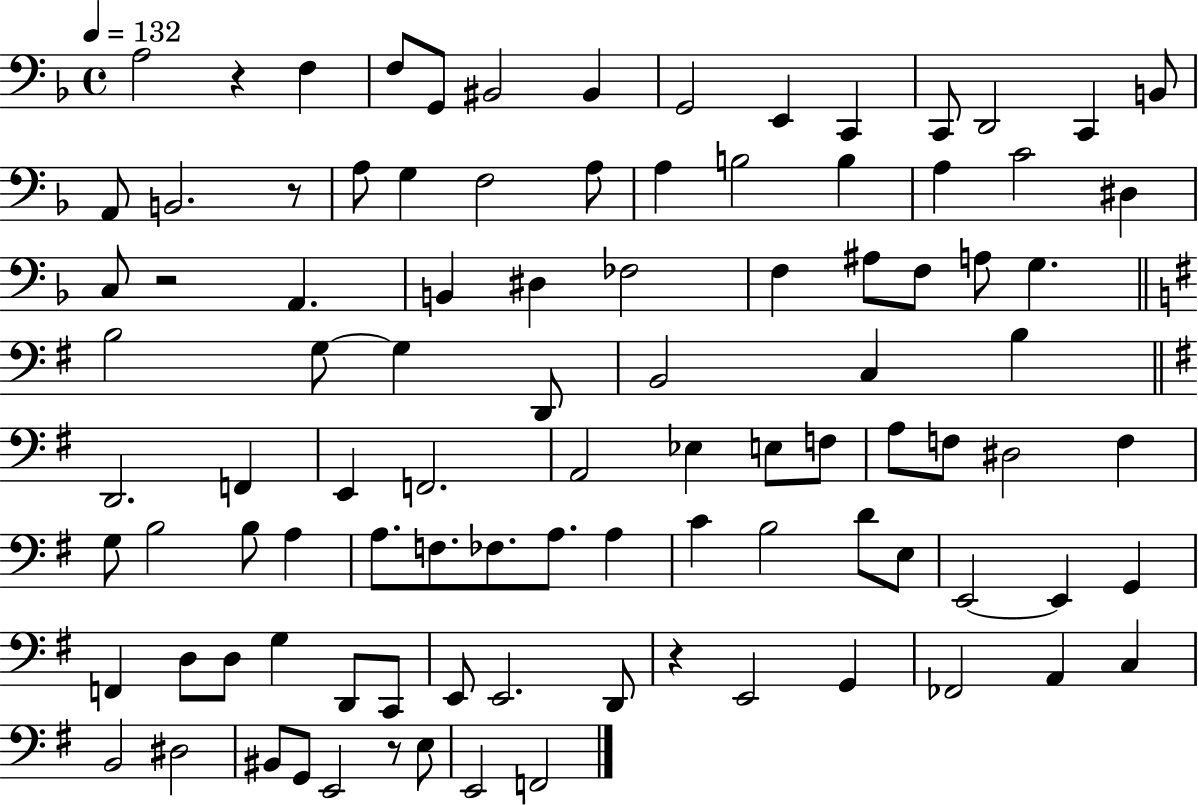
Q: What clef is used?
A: bass